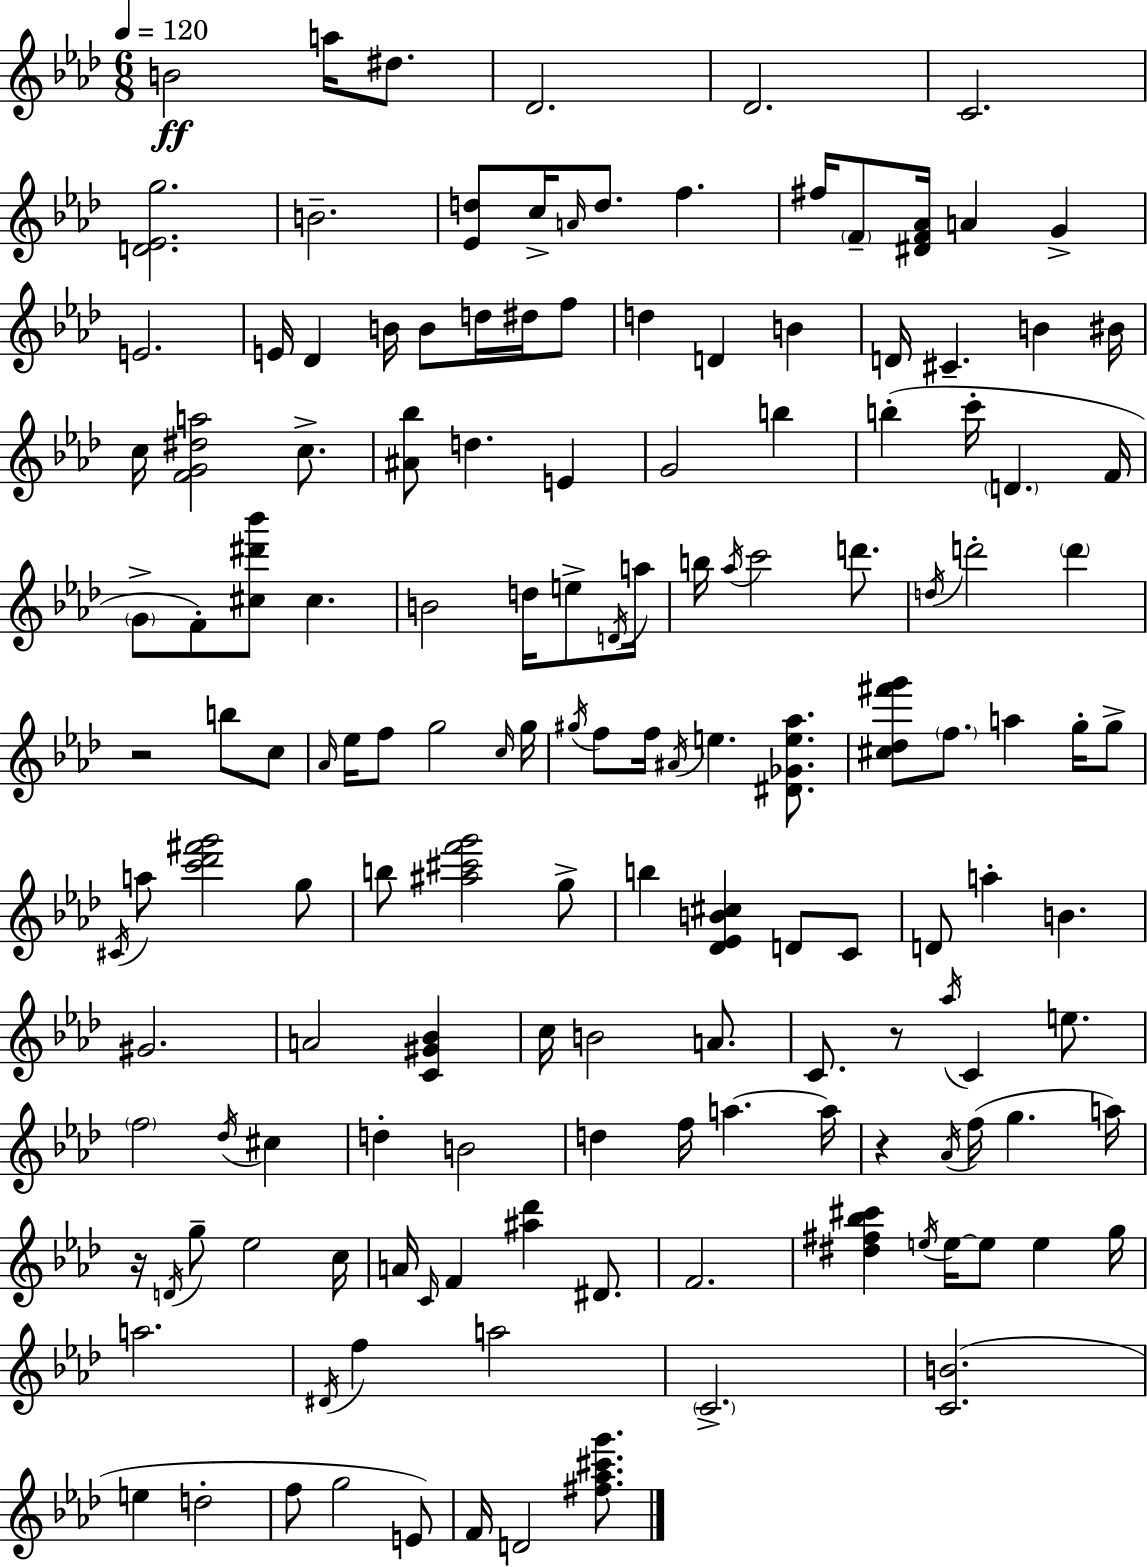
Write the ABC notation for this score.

X:1
T:
M:6/8
L:1/8
Q:1/4=120
K:Fm
!ff!=B4 =a/2 ^d3/2 | D6 | D6 | C6 |
[=DEg]6 | !tenuto!=B6 | [E=d] !accent!c/2 {=A/2} =d3/2 f3 | ^f/2 !tenuto!=F [^D=FA]/2 =A2 !accent!G2 |
=E6 | =E/2 D2 =B/2 =B =d/2 ^d/2 f | =d2 =D2 =B2 | =D/2 !tenuto!^C3 =B2 ^B/2 |
c/2 [FG^d=a]4 !accent!c3/2 | [^Ab] =d3 =E2 | G4 =b2 | (.=b2 .c'/2 =D3 F/2 |
!accent!G .F) [^c^d'b'] ^c3 | =B4 =d/2 !accent!=e {/=D/2} =a/2 | =b/2 {/a/2} c'4 =d'3/2 | {/=d/2} .=d'4 =d'2 |
z4 =b c | {A/2} e/2 f g4 {c/2} g/2 | {/^g/2} f f/2 {/^A/2} =e3 [^D_G=e_a]3/2 | [^cd^f'g'] =f3/2 =a2 .g/2 !accent!g |
{/^C/2} =a [=c'd'^f'g']4 g | =b [^a^c'f'g']4 !accent!g | =b2 [DE=B^c]2 =D =C | =D .=a2 =B3 |
^G6 | =A4 [C^GB]2 | c/2 =B4 =A3/2 | C3/2 z {/a/2} C2 =e3/2 |
f4 {/d/2} ^c2 | .=d2 =B4 | =d2 f/2 =a3- =a/2 | z2 {/A/2} (f/2 g3 =a/2) |
z/2 {/=D/2} !tenuto!g e4 c/2 | =A/2 {C/2} F2 [^ad']2 ^D3/2 | F6 | [^d^fb^c']2 {/=e/2} =e/2- =e =e2 g/2 |
=a6 | {/^D/2} f2 =a4 | !accent!C6 | ([C=B]6 |
=e2 .=d4 | f g4 =E) | F/2 =D4 [^fa^c'g']3/2 |]